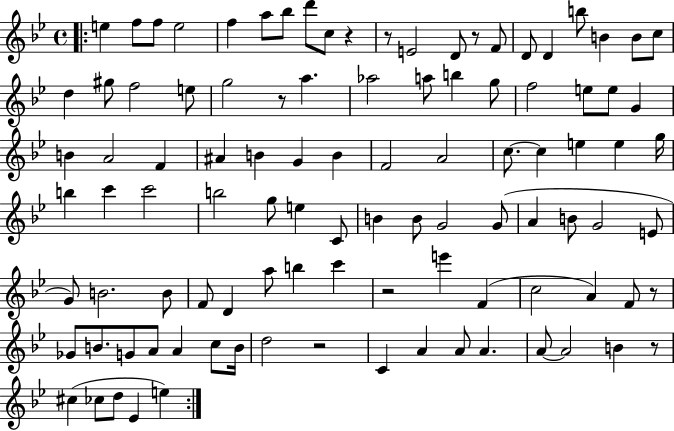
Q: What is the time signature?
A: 4/4